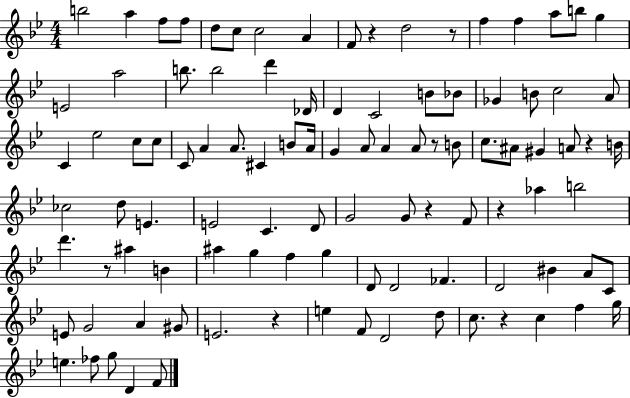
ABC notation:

X:1
T:
M:4/4
L:1/8
K:Bb
=b4 a2 f f | d c c4 A2 | F z2 d4 z | f2 f2 a =b g2 |
=E4 a4 | =b3/2 =b4 d'2 _D/2 | D2 C4 =B _B | _G2 =B c4 A |
C2 e4 c c | C A2 A3/2 ^C2 =B A/2 | G2 A A2 A z =B | c3/2 ^A ^G2 =A z2 =B/2 |
_c4 d =E3 | =E4 C3 D | G4 G z2 F | z2 _a2 =b4 |
d'3 z ^a2 =B2 | ^a2 g2 f2 g2 | D D4 _F3 | D4 ^B2 A C |
=E G4 A2 ^G | =E6 z2 | =e2 F D4 d | c3/2 z2 c2 f2 g/2 |
=e3 _f g D2 =F |]